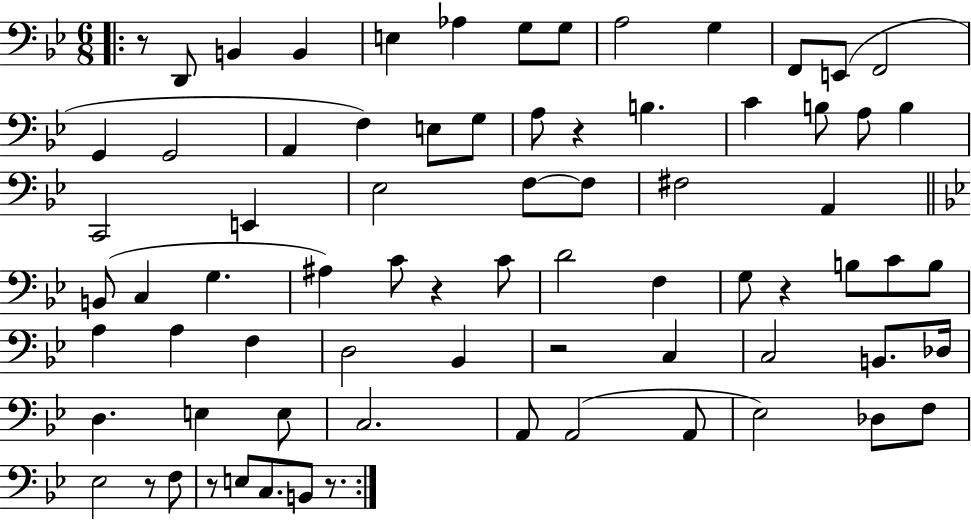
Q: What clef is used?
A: bass